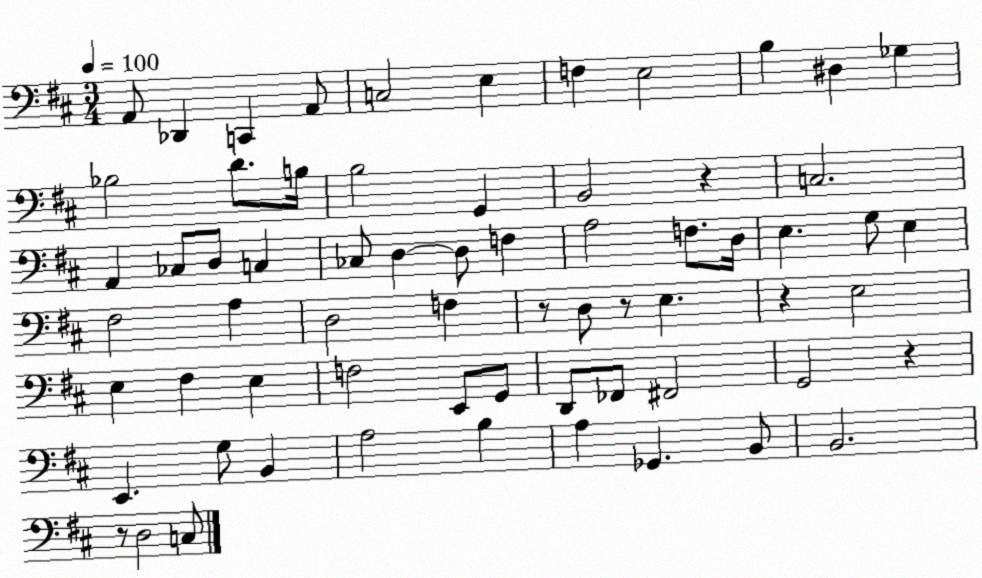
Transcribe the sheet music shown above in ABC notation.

X:1
T:
M:3/4
L:1/8
Q:1/4=100
K:D clef=bass
A,, _D,,2 =C,,2 A,, | =C,4 E,2 | =F,2 E,4 | B,2 ^D,2 _G,2 |
_B,4 D3/2 =B,/2 | B,4 G,,2 | B,,4 z2 | =C,6 |
A,,2 _C, D, =C,2 | _C, D,2- D, =F,2 | A,4 =F,3/2 D,/2 | E,3 G, E,2 |
F,4 A,2 | D,4 =F,2 | z D, z E,3 | z2 E,4 |
E,2 F,2 E,2 | =F,4 E,, G,, | D,, _F,, ^F,,4 | G,,4 z2 |
E,,3 G, B,,2 | A,4 B,2 | A,2 _G,,3 B,, | B,,6 |
z D,4 =C, |]